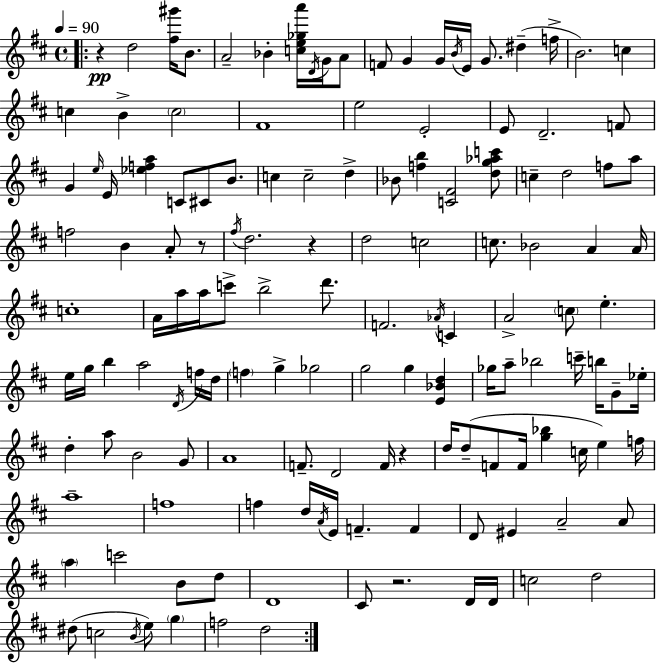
{
  \clef treble
  \time 4/4
  \defaultTimeSignature
  \key d \major
  \tempo 4 = 90
  \repeat volta 2 { \bar ".|:" r4\pp d''2 <fis'' gis'''>16 b'8. | a'2-- bes'4-. <c'' e'' ges'' a'''>16 \acciaccatura { d'16 } g'16 a'8 | f'8 g'4 g'16 \acciaccatura { b'16 } e'16 g'8. dis''4--( f''16-> | b'2.) c''4 | \break c''4 b'4-> \parenthesize c''2 | fis'1 | e''2 e'2-. | e'8 d'2.-- f'8 | \break g'4 \grace { e''16 } e'16 <ees'' f'' a''>4 c'8 cis'8 b'8. | c''4 c''2-- d''4-> | bes'8 <f'' b''>4 <c' fis'>2 <d'' g'' aes'' c'''>8 | c''4-- d''2 f''8 a''8 | \break f''2 b'4 a'8-. r8 | \acciaccatura { fis''16 } d''2. r4 | d''2 c''2 | c''8. bes'2 a'4 a'16 | \break c''1-. | a'16 a''16 a''16 c'''8-> b''2-> d'''8. | f'2. \acciaccatura { aes'16 } c'4 | a'2-> \parenthesize c''8 e''4.-. | \break e''16 g''16 b''4 a''2 \acciaccatura { d'16 } f''16 d''16 | \parenthesize f''4 g''4-> ges''2 | g''2 g''4 <e' bes' d''>4 | ges''16 a''8-- bes''2 c'''16-- b''16 g'8-- ees''16-. | \break d''4-. a''8 b'2 g'8 | a'1 | f'8.-- d'2 f'16 r4 | d''16 d''8--( f'8 f'16 <g'' bes''>4 c''16 e''4) f''16 | \break a''1-- | f''1 | f''4 d''16 \acciaccatura { a'16 } e'16 f'4.-- f'4 | d'8 eis'4 a'2-- a'8 | \break \parenthesize a''4 c'''2 b'8 d''8 | d'1 | cis'8 r2. d'16 d'16 | c''2 d''2 | \break dis''8( c''2 \acciaccatura { b'16 }) e''8 \parenthesize g''4 | f''2 d''2 | }
}